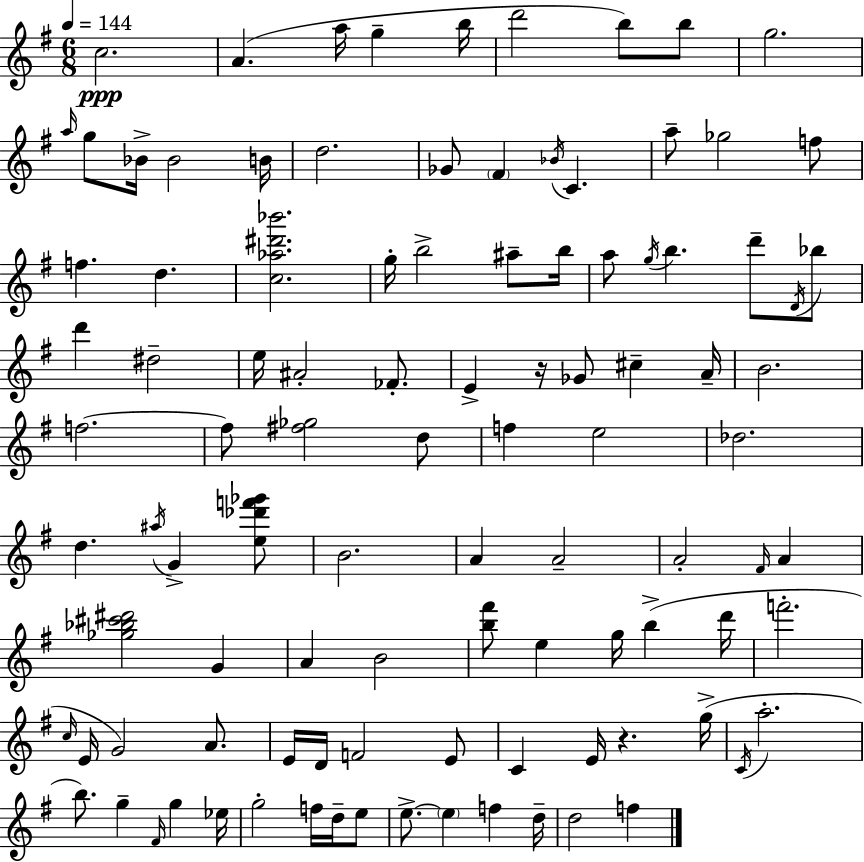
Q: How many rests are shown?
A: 2